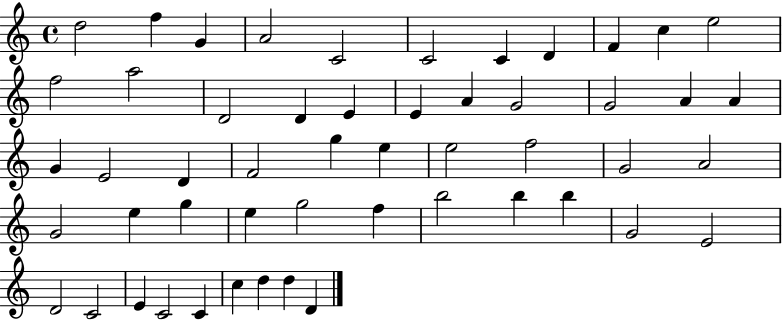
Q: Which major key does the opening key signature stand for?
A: C major